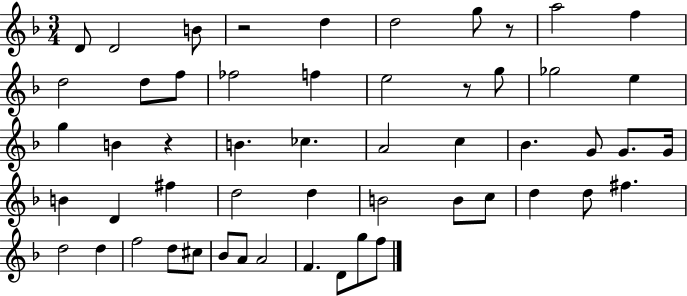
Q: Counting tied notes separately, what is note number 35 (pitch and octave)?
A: C5